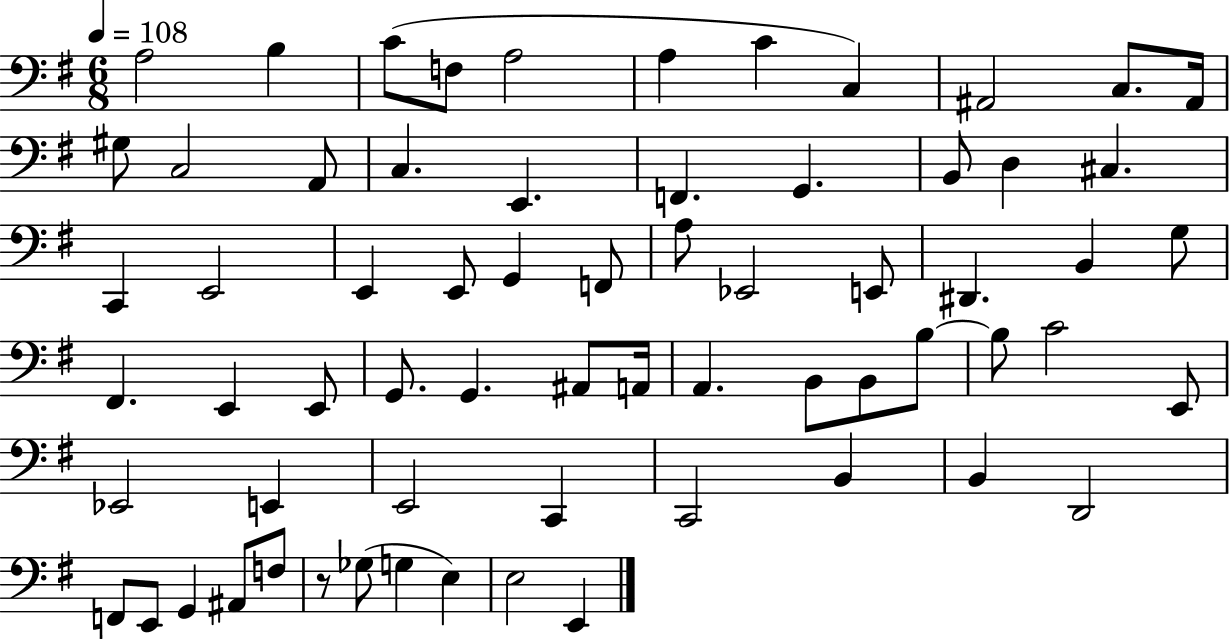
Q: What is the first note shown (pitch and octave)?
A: A3